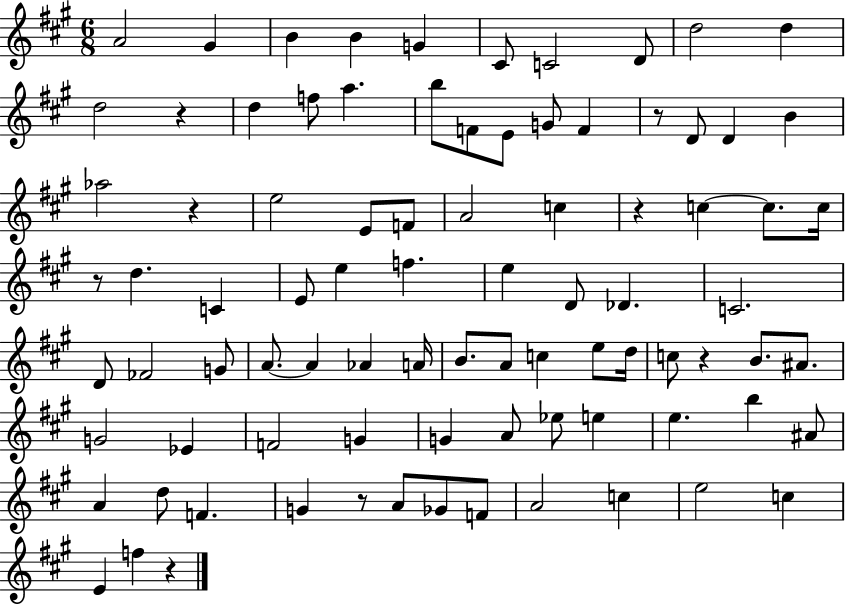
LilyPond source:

{
  \clef treble
  \numericTimeSignature
  \time 6/8
  \key a \major
  a'2 gis'4 | b'4 b'4 g'4 | cis'8 c'2 d'8 | d''2 d''4 | \break d''2 r4 | d''4 f''8 a''4. | b''8 f'8 e'8 g'8 f'4 | r8 d'8 d'4 b'4 | \break aes''2 r4 | e''2 e'8 f'8 | a'2 c''4 | r4 c''4~ c''8. c''16 | \break r8 d''4. c'4 | e'8 e''4 f''4. | e''4 d'8 des'4. | c'2. | \break d'8 fes'2 g'8 | a'8.~ a'4 aes'4 a'16 | b'8. a'8 c''4 e''8 d''16 | c''8 r4 b'8. ais'8. | \break g'2 ees'4 | f'2 g'4 | g'4 a'8 ees''8 e''4 | e''4. b''4 ais'8 | \break a'4 d''8 f'4. | g'4 r8 a'8 ges'8 f'8 | a'2 c''4 | e''2 c''4 | \break e'4 f''4 r4 | \bar "|."
}